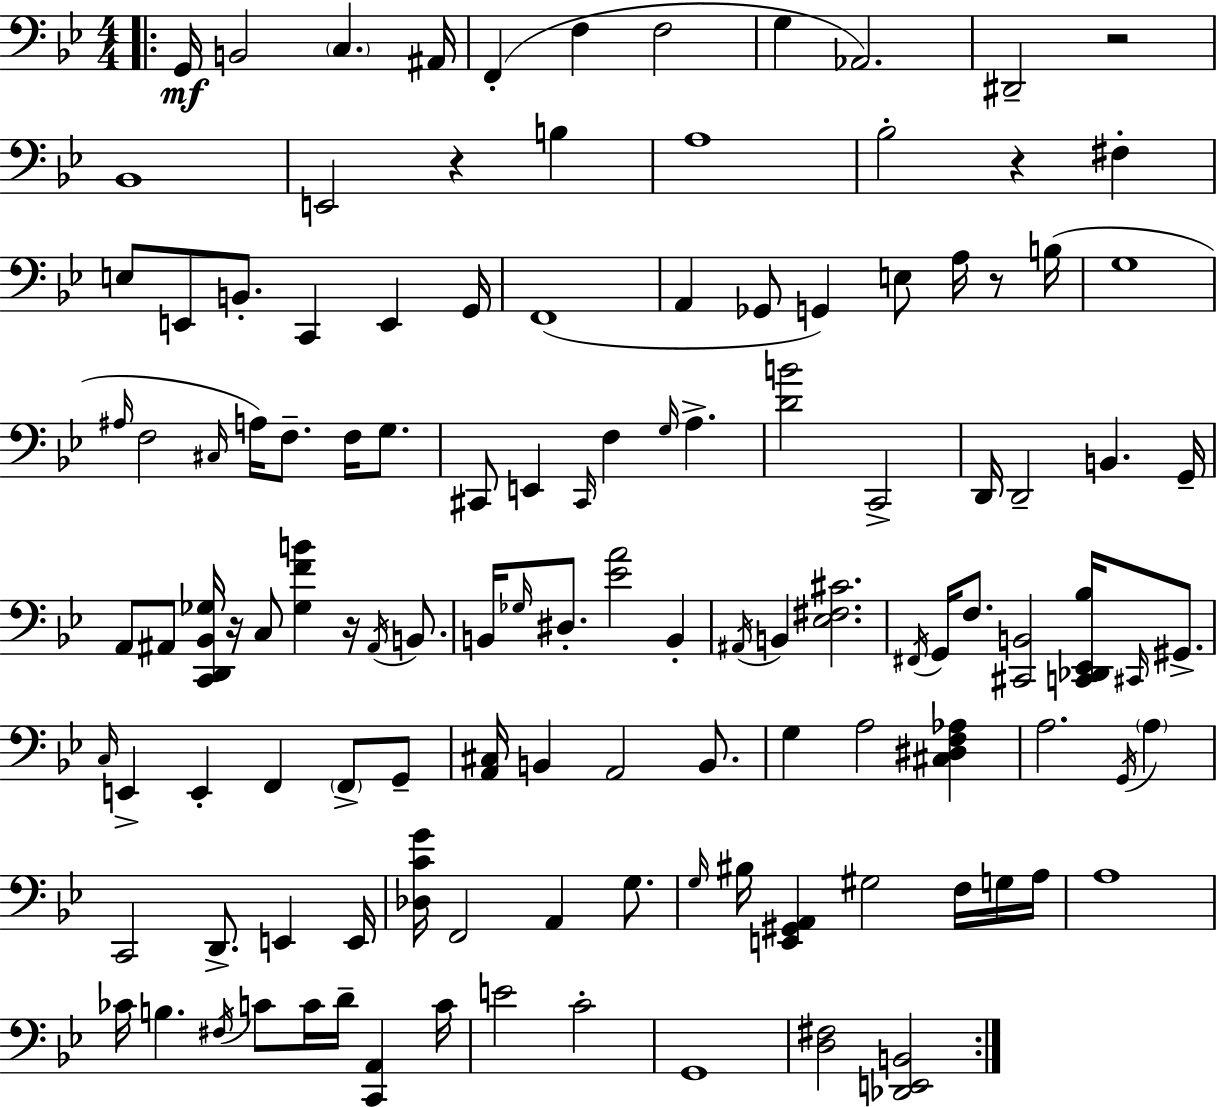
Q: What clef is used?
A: bass